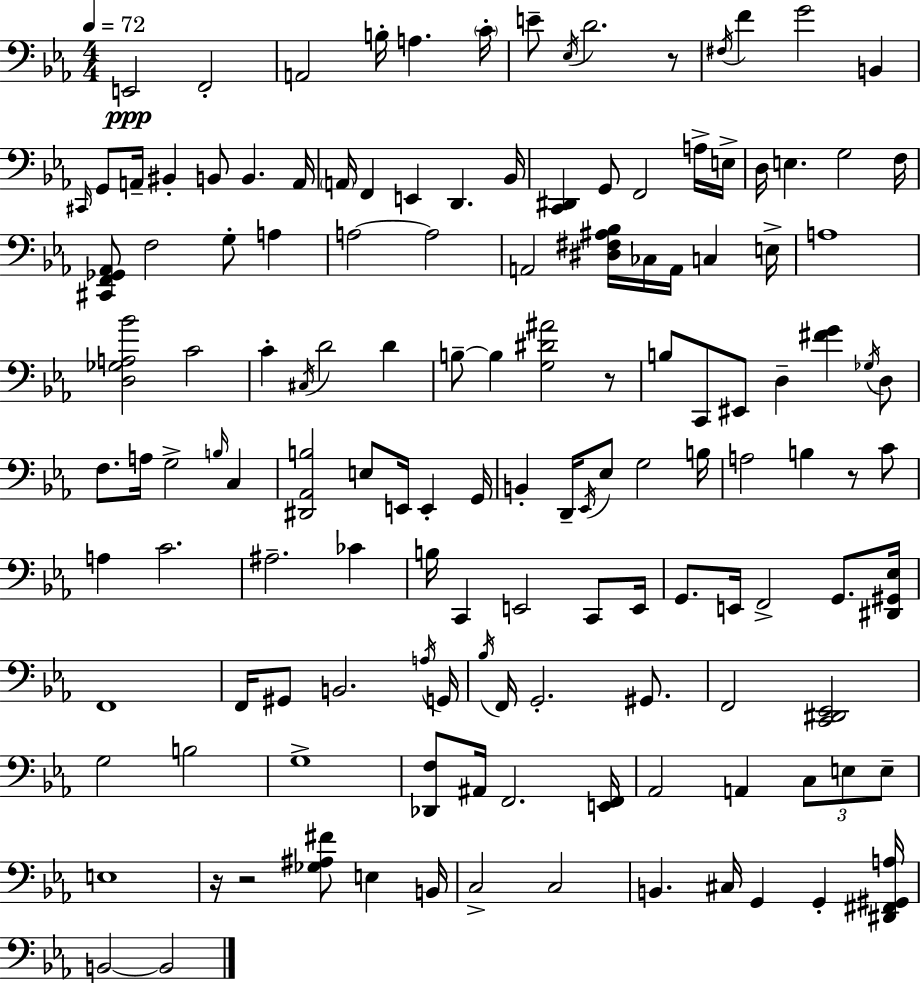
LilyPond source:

{
  \clef bass
  \numericTimeSignature
  \time 4/4
  \key ees \major
  \tempo 4 = 72
  e,2\ppp f,2-. | a,2 b16-. a4. \parenthesize c'16-. | e'8-- \acciaccatura { ees16 } d'2. r8 | \acciaccatura { fis16 } f'4 g'2 b,4 | \break \grace { cis,16 } g,8 a,16-- bis,4-. b,8 b,4. a,16 | \parenthesize a,16 f,4 e,4 d,4. bes,16 | <c, dis,>4 g,8 f,2 a16-> e16-> | d16 e4. g2 f16 | \break <cis, f, ges, aes,>8 f2 g8-. a4 | a2~ a2 | a,2 <dis fis ais bes>16 ces16 a,16 c4 e16-> | a1 | \break <d ges a bes'>2 c'2 | c'4-. \acciaccatura { cis16 } d'2 d'4 | b8--~ b4 <g dis' ais'>2 r8 | b8 c,8 eis,8 d4-- <fis' g'>4 \acciaccatura { ges16 } d8 | \break f8. a16 g2-> \grace { b16 } c4 | <dis, aes, b>2 e8 e,16 e,4-. g,16 | b,4-. d,16-- \acciaccatura { ees,16 } ees8 g2 b16 | a2 b4 r8 c'8 | \break a4 c'2. | ais2.-- ces'4 | b16 c,4 e,2 c,8 e,16 | g,8. e,16 f,2-> g,8. <dis, gis, ees>16 | \break f,1 | f,16 gis,8 b,2. \acciaccatura { a16 } g,16 | \acciaccatura { bes16 } f,16 g,2.-. gis,8. | f,2 <c, dis, ees,>2 | \break g2 b2 | g1-> | <des, f>8 ais,16 f,2. <e, f,>16 | aes,2 a,4 \tuplet 3/2 { c8 e8 e8-- } | \break e1 | r16 r2 <ges ais fis'>8 e4 b,16 | c2-> c2 | b,4. cis16 g,4 g,4-. <dis, fis, gis, a>16 | \break b,2~ b,2 | \bar "|."
}